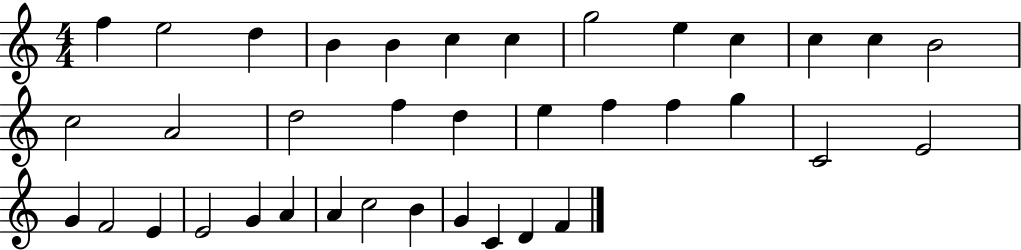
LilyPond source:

{
  \clef treble
  \numericTimeSignature
  \time 4/4
  \key c \major
  f''4 e''2 d''4 | b'4 b'4 c''4 c''4 | g''2 e''4 c''4 | c''4 c''4 b'2 | \break c''2 a'2 | d''2 f''4 d''4 | e''4 f''4 f''4 g''4 | c'2 e'2 | \break g'4 f'2 e'4 | e'2 g'4 a'4 | a'4 c''2 b'4 | g'4 c'4 d'4 f'4 | \break \bar "|."
}